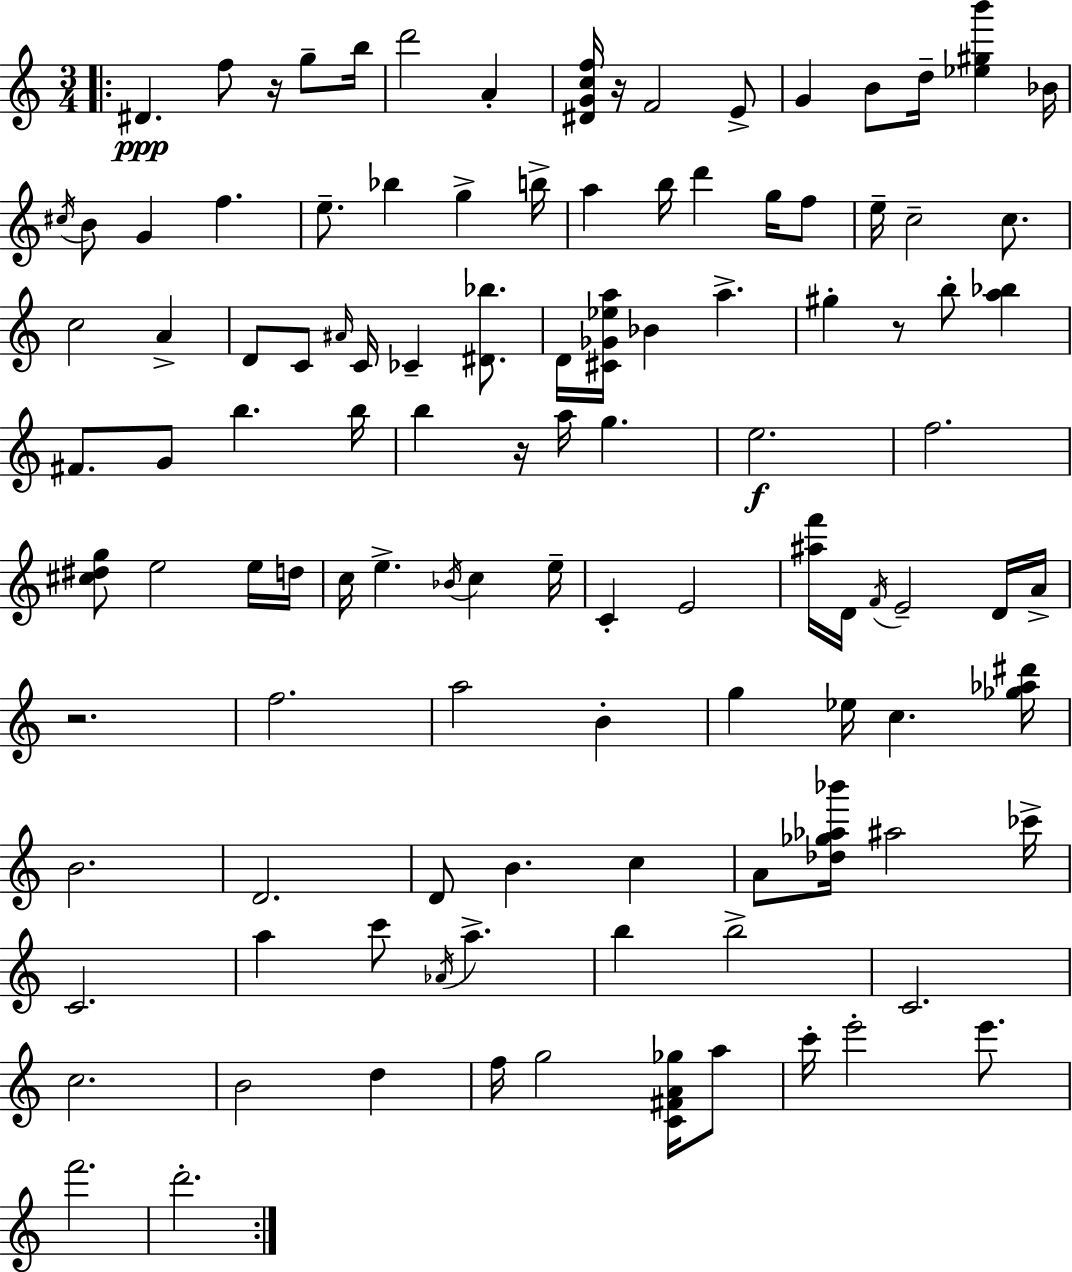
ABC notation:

X:1
T:
M:3/4
L:1/8
K:Am
|: !ppp!^D3 f z/2 !tenuto!g b/2 | d'4 .A2 | [^DGcf]/2 z/2 F4 !accent!E | G2 B !tenuto!d/2 [_e^gb']2 _B/2 |
{/^c/2} B G2 f3 | !tenuto!e3/2 _b2 !accent!g2 !accent!=b/2 | a2 b/2 d'2 g/2 f | !tenuto!e/2 !tenuto!c4 c3/2 |
c4 !accent!A2 | D C {^A/2} C/2 !tenuto!_C2 [^D_b]3/2 | D/2 [^C_G_ea]/2 _B2 !accent!a3 | .^g2 z .b [a_b]2 |
^F3/2 G b3 b/2 | b2 z/2 a/2 g3 | !f!e6 | f6 |
[^c^dg] e4 e/2 =d/2 | c/2 !accent!e3 {/_B/2} c2 !tenuto!e/2 | .C2 E4 | [^af']/2 D/2 {/F/2} !tenuto!E4 D/2 !accent!=A/2 |
z6 | f6 | a4 .B2 | g2 _e/2 c3 [_g_a^d']/2 |
B6 | D6 | D B3 c2 | A [_d_g_a_b']/2 ^a4 !accent!_c'/2 |
C6 | a2 c' {/_A/2} !accent!=a3 | b2 !accent!b4 | C6 |
c6 | B4 d2 | f/2 g4 [C^FA_g]/2 a | .c'/2 .e'4 e'3/2 |
f'6 | .d'6 :|